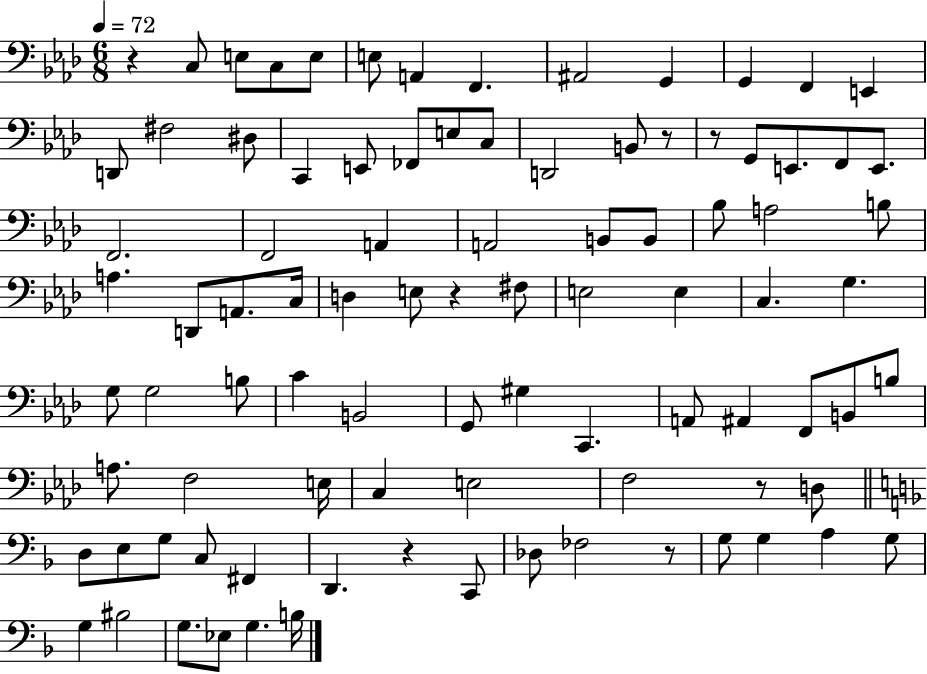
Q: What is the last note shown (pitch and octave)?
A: B3